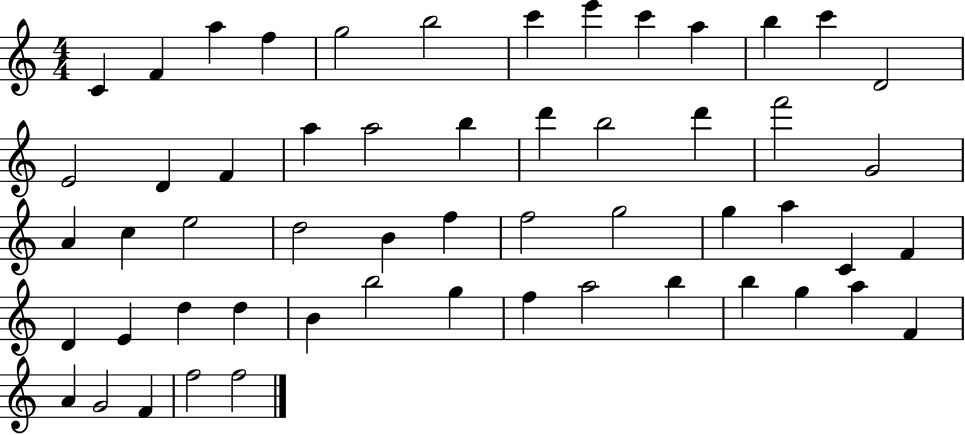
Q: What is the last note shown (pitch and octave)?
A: F5